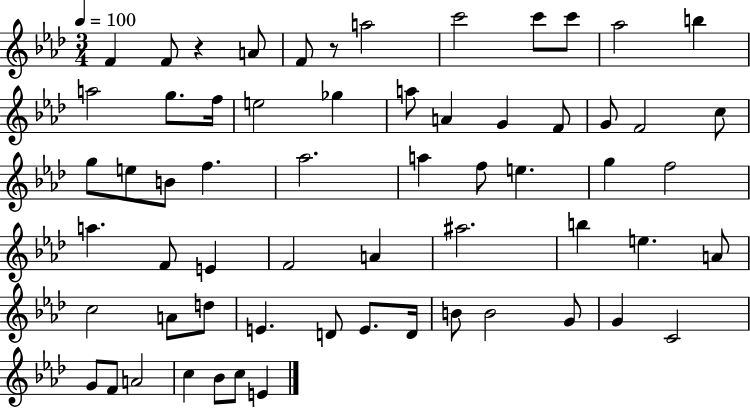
F4/q F4/e R/q A4/e F4/e R/e A5/h C6/h C6/e C6/e Ab5/h B5/q A5/h G5/e. F5/s E5/h Gb5/q A5/e A4/q G4/q F4/e G4/e F4/h C5/e G5/e E5/e B4/e F5/q. Ab5/h. A5/q F5/e E5/q. G5/q F5/h A5/q. F4/e E4/q F4/h A4/q A#5/h. B5/q E5/q. A4/e C5/h A4/e D5/e E4/q. D4/e E4/e. D4/s B4/e B4/h G4/e G4/q C4/h G4/e F4/e A4/h C5/q Bb4/e C5/e E4/q